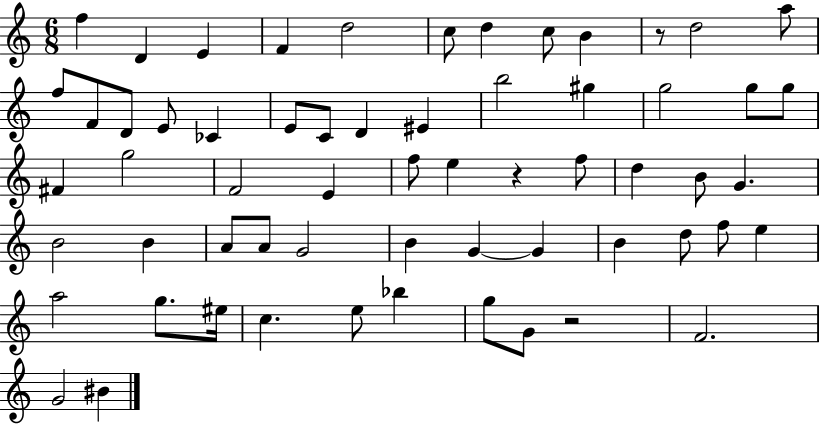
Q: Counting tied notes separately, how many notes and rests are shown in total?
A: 61